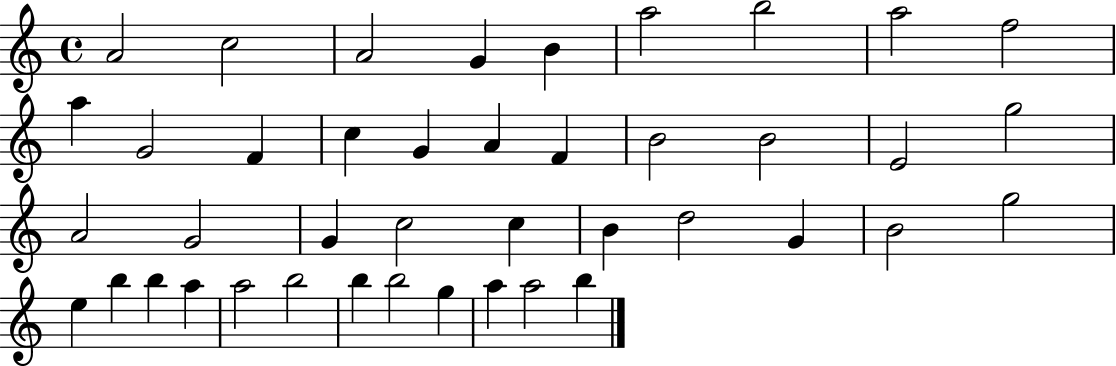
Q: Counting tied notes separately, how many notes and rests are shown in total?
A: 42